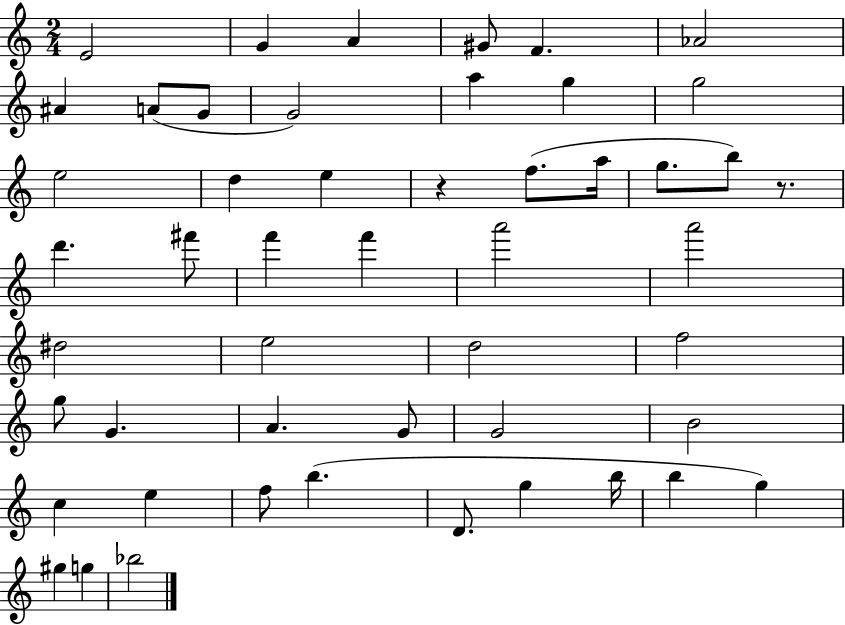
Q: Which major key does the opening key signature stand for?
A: C major